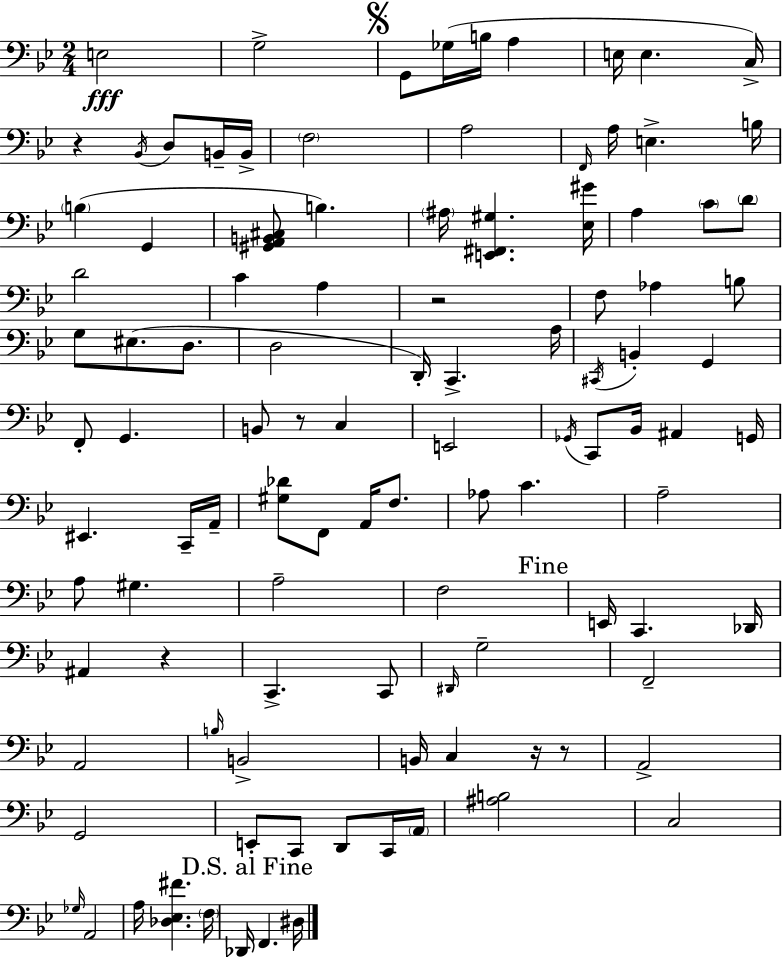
X:1
T:
M:2/4
L:1/8
K:Bb clef=bass
!fff!=E,4 | !accent!G,4 !segno!| G,, (_G,/2 =B,/2 A,2 | =E,/2 =E,3 !accent!C,/2) |
z2 {/B,,/2} D, !tenuto!=B,,/2 !accent!=B,,/2 | F,4 | A,4 | {F,,/2} A,/2 !accent!=E,3 =B,/2 |
(=B,2 G,,2 | [^G,,A,,=B,,^C,] =B,3) | ^A,/2 [=E,,^F,,^G,]3 [_E,^G]/2 | A,2 C D |
D4 | C2 A,2 | z4 | F, _A,2 =B, |
G, (^E,3/2 D,3/2 | D,4 | .D,,/2) !accent!C,,3 A,/2 | {/^C,,/2} .=B,,2 G,,2 |
.F,, G,,3 | =B,, z C,2 | =E,,4 | {/_G,,/2} C,, B,,/2 ^A,,2 =G,,/2 |
^E,,3 !tenuto!C,,/2 !tenuto!A,,/2 | [^G,_D] F,, A,,/2 F,3/2 | _A, C3 | !tenuto!A,4 |
A, ^G,3 | !tenuto!A,4 | F,4 "^Fine"| =E,,/2 C,,3 _D,,/2 |
^A,,2 z2 | !accent!C,,3 C,, | {^D,,/2} !tenuto!G,4 | !tenuto!F,,4 |
A,,4 | {=B,/2} !accent!=B,,4 | =B,,/2 C,2 z/2 z | !accent!A,,4 |
G,,4 | .=E,, C,, D,, C,,/2 A,,/2 | [^A,=B,]4 | C,4 |
{_G,/2} A,,4 | A,/2 [_D,E,^F]3 =F,/2 | _D,,/2 F,,3 ^D,/2 "^D.S. al Fine"|]